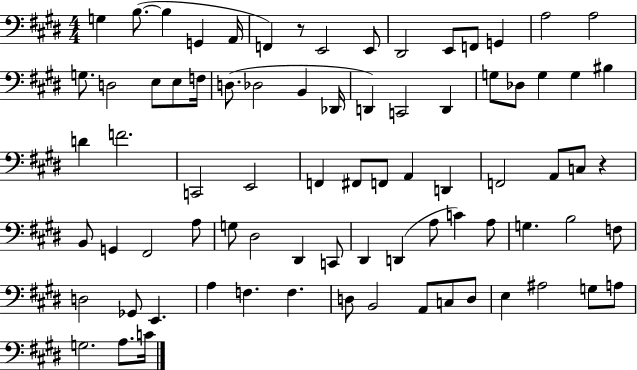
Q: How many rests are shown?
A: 2